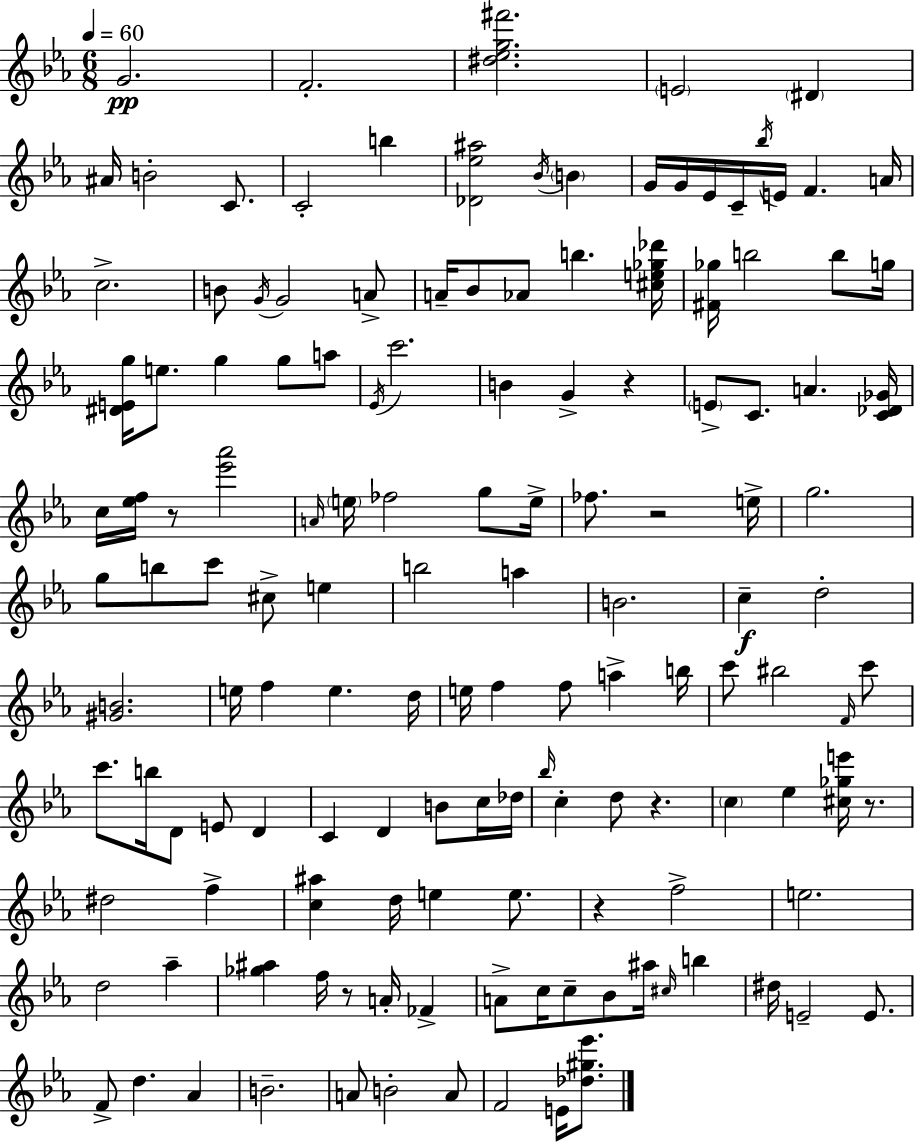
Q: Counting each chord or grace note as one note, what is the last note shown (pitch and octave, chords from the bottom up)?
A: [Db5,G#5,Eb6]